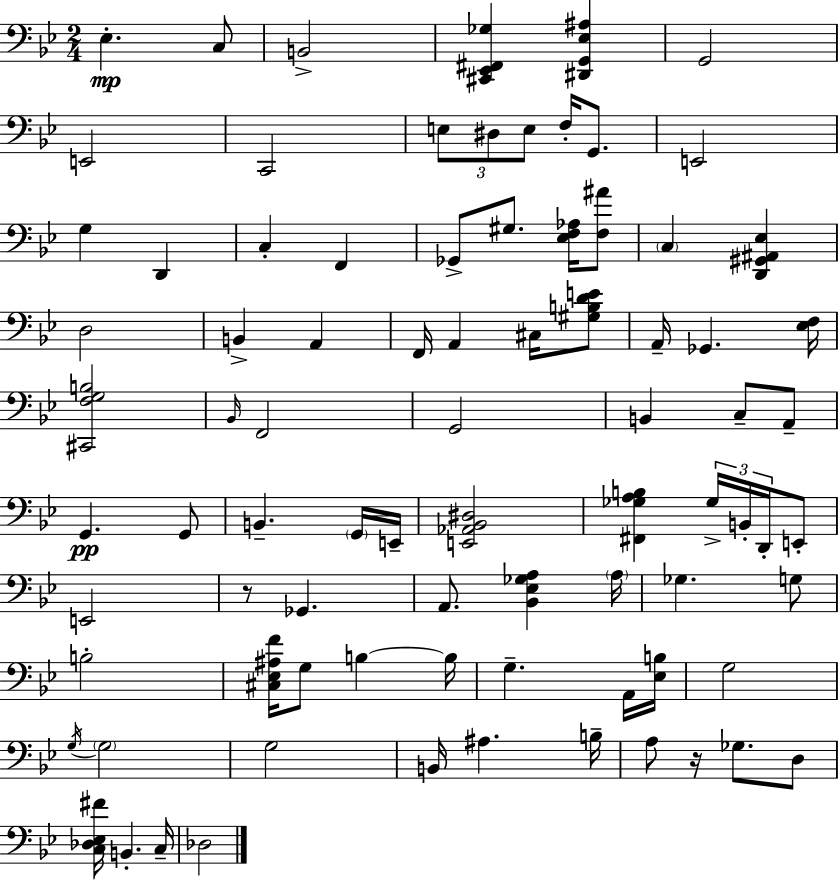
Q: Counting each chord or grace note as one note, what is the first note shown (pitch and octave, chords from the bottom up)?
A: Eb3